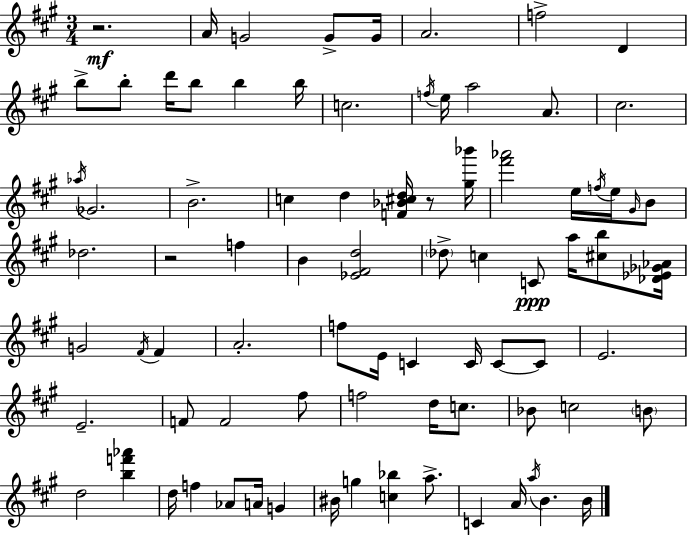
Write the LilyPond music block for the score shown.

{
  \clef treble
  \numericTimeSignature
  \time 3/4
  \key a \major
  r2.\mf | a'16 g'2 g'8-> g'16 | a'2. | f''2-> d'4 | \break b''8-> b''8-. d'''16 b''8 b''4 b''16 | c''2. | \acciaccatura { f''16 } e''16 a''2 a'8. | cis''2. | \break \acciaccatura { aes''16 } ges'2. | b'2.-> | c''4 d''4 <f' bes' cis'' d''>16 r8 <gis'' bes'''>16 | <fis''' aes'''>2 e''16 \acciaccatura { f''16 } e''16 \grace { gis'16 } b'8 | \break des''2. | r2 f''4 | b'4 <ees' fis' d''>2 | \parenthesize des''8-> c''4 c'8\ppp a''16 <cis'' b''>8 <des' ees' ges' aes'>16 | \break g'2 \acciaccatura { fis'16 } fis'4 | a'2.-. | f''8 e'16 c'4 c'16 c'8~ c'8 | e'2. | \break e'2.-- | f'8 f'2 fis''8 | f''2 d''16 c''8. | bes'8 c''2 \parenthesize b'8 | \break d''2 <b'' f''' aes'''>4 | d''16 f''4 aes'8 a'16 g'4 | bis'16 g''4 <c'' bes''>4 a''8.-> | c'4 a'16 \acciaccatura { a''16 } b'4. b'16 | \break \bar "|."
}